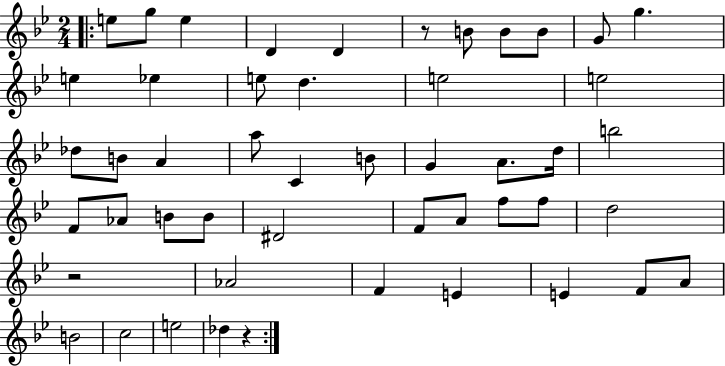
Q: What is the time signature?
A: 2/4